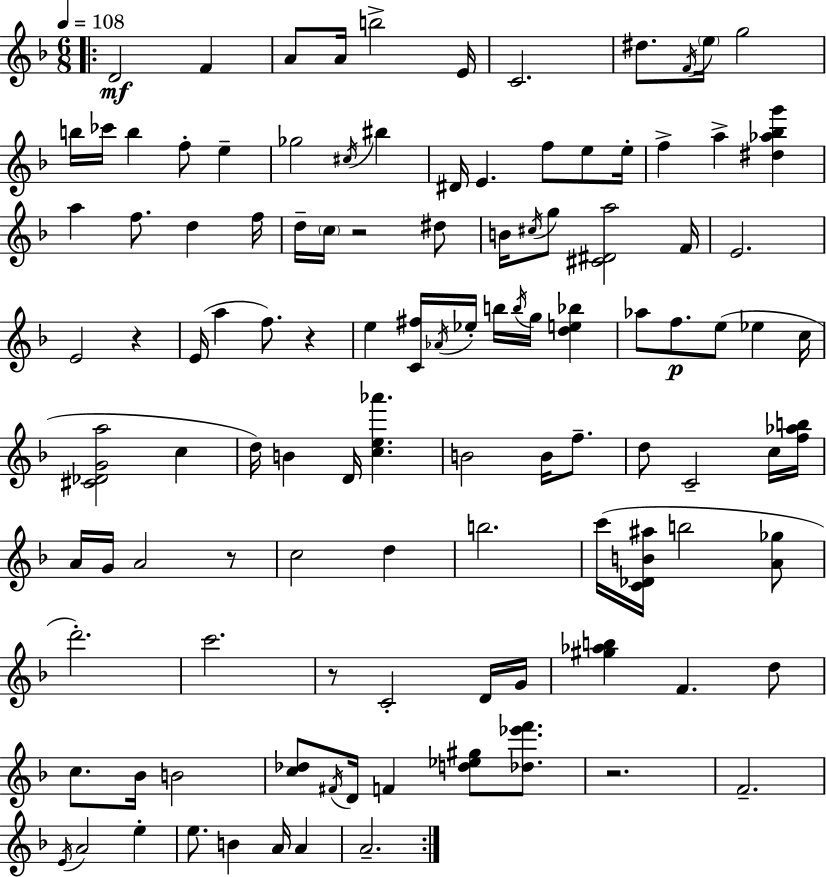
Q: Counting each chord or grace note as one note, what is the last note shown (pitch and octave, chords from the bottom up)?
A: A4